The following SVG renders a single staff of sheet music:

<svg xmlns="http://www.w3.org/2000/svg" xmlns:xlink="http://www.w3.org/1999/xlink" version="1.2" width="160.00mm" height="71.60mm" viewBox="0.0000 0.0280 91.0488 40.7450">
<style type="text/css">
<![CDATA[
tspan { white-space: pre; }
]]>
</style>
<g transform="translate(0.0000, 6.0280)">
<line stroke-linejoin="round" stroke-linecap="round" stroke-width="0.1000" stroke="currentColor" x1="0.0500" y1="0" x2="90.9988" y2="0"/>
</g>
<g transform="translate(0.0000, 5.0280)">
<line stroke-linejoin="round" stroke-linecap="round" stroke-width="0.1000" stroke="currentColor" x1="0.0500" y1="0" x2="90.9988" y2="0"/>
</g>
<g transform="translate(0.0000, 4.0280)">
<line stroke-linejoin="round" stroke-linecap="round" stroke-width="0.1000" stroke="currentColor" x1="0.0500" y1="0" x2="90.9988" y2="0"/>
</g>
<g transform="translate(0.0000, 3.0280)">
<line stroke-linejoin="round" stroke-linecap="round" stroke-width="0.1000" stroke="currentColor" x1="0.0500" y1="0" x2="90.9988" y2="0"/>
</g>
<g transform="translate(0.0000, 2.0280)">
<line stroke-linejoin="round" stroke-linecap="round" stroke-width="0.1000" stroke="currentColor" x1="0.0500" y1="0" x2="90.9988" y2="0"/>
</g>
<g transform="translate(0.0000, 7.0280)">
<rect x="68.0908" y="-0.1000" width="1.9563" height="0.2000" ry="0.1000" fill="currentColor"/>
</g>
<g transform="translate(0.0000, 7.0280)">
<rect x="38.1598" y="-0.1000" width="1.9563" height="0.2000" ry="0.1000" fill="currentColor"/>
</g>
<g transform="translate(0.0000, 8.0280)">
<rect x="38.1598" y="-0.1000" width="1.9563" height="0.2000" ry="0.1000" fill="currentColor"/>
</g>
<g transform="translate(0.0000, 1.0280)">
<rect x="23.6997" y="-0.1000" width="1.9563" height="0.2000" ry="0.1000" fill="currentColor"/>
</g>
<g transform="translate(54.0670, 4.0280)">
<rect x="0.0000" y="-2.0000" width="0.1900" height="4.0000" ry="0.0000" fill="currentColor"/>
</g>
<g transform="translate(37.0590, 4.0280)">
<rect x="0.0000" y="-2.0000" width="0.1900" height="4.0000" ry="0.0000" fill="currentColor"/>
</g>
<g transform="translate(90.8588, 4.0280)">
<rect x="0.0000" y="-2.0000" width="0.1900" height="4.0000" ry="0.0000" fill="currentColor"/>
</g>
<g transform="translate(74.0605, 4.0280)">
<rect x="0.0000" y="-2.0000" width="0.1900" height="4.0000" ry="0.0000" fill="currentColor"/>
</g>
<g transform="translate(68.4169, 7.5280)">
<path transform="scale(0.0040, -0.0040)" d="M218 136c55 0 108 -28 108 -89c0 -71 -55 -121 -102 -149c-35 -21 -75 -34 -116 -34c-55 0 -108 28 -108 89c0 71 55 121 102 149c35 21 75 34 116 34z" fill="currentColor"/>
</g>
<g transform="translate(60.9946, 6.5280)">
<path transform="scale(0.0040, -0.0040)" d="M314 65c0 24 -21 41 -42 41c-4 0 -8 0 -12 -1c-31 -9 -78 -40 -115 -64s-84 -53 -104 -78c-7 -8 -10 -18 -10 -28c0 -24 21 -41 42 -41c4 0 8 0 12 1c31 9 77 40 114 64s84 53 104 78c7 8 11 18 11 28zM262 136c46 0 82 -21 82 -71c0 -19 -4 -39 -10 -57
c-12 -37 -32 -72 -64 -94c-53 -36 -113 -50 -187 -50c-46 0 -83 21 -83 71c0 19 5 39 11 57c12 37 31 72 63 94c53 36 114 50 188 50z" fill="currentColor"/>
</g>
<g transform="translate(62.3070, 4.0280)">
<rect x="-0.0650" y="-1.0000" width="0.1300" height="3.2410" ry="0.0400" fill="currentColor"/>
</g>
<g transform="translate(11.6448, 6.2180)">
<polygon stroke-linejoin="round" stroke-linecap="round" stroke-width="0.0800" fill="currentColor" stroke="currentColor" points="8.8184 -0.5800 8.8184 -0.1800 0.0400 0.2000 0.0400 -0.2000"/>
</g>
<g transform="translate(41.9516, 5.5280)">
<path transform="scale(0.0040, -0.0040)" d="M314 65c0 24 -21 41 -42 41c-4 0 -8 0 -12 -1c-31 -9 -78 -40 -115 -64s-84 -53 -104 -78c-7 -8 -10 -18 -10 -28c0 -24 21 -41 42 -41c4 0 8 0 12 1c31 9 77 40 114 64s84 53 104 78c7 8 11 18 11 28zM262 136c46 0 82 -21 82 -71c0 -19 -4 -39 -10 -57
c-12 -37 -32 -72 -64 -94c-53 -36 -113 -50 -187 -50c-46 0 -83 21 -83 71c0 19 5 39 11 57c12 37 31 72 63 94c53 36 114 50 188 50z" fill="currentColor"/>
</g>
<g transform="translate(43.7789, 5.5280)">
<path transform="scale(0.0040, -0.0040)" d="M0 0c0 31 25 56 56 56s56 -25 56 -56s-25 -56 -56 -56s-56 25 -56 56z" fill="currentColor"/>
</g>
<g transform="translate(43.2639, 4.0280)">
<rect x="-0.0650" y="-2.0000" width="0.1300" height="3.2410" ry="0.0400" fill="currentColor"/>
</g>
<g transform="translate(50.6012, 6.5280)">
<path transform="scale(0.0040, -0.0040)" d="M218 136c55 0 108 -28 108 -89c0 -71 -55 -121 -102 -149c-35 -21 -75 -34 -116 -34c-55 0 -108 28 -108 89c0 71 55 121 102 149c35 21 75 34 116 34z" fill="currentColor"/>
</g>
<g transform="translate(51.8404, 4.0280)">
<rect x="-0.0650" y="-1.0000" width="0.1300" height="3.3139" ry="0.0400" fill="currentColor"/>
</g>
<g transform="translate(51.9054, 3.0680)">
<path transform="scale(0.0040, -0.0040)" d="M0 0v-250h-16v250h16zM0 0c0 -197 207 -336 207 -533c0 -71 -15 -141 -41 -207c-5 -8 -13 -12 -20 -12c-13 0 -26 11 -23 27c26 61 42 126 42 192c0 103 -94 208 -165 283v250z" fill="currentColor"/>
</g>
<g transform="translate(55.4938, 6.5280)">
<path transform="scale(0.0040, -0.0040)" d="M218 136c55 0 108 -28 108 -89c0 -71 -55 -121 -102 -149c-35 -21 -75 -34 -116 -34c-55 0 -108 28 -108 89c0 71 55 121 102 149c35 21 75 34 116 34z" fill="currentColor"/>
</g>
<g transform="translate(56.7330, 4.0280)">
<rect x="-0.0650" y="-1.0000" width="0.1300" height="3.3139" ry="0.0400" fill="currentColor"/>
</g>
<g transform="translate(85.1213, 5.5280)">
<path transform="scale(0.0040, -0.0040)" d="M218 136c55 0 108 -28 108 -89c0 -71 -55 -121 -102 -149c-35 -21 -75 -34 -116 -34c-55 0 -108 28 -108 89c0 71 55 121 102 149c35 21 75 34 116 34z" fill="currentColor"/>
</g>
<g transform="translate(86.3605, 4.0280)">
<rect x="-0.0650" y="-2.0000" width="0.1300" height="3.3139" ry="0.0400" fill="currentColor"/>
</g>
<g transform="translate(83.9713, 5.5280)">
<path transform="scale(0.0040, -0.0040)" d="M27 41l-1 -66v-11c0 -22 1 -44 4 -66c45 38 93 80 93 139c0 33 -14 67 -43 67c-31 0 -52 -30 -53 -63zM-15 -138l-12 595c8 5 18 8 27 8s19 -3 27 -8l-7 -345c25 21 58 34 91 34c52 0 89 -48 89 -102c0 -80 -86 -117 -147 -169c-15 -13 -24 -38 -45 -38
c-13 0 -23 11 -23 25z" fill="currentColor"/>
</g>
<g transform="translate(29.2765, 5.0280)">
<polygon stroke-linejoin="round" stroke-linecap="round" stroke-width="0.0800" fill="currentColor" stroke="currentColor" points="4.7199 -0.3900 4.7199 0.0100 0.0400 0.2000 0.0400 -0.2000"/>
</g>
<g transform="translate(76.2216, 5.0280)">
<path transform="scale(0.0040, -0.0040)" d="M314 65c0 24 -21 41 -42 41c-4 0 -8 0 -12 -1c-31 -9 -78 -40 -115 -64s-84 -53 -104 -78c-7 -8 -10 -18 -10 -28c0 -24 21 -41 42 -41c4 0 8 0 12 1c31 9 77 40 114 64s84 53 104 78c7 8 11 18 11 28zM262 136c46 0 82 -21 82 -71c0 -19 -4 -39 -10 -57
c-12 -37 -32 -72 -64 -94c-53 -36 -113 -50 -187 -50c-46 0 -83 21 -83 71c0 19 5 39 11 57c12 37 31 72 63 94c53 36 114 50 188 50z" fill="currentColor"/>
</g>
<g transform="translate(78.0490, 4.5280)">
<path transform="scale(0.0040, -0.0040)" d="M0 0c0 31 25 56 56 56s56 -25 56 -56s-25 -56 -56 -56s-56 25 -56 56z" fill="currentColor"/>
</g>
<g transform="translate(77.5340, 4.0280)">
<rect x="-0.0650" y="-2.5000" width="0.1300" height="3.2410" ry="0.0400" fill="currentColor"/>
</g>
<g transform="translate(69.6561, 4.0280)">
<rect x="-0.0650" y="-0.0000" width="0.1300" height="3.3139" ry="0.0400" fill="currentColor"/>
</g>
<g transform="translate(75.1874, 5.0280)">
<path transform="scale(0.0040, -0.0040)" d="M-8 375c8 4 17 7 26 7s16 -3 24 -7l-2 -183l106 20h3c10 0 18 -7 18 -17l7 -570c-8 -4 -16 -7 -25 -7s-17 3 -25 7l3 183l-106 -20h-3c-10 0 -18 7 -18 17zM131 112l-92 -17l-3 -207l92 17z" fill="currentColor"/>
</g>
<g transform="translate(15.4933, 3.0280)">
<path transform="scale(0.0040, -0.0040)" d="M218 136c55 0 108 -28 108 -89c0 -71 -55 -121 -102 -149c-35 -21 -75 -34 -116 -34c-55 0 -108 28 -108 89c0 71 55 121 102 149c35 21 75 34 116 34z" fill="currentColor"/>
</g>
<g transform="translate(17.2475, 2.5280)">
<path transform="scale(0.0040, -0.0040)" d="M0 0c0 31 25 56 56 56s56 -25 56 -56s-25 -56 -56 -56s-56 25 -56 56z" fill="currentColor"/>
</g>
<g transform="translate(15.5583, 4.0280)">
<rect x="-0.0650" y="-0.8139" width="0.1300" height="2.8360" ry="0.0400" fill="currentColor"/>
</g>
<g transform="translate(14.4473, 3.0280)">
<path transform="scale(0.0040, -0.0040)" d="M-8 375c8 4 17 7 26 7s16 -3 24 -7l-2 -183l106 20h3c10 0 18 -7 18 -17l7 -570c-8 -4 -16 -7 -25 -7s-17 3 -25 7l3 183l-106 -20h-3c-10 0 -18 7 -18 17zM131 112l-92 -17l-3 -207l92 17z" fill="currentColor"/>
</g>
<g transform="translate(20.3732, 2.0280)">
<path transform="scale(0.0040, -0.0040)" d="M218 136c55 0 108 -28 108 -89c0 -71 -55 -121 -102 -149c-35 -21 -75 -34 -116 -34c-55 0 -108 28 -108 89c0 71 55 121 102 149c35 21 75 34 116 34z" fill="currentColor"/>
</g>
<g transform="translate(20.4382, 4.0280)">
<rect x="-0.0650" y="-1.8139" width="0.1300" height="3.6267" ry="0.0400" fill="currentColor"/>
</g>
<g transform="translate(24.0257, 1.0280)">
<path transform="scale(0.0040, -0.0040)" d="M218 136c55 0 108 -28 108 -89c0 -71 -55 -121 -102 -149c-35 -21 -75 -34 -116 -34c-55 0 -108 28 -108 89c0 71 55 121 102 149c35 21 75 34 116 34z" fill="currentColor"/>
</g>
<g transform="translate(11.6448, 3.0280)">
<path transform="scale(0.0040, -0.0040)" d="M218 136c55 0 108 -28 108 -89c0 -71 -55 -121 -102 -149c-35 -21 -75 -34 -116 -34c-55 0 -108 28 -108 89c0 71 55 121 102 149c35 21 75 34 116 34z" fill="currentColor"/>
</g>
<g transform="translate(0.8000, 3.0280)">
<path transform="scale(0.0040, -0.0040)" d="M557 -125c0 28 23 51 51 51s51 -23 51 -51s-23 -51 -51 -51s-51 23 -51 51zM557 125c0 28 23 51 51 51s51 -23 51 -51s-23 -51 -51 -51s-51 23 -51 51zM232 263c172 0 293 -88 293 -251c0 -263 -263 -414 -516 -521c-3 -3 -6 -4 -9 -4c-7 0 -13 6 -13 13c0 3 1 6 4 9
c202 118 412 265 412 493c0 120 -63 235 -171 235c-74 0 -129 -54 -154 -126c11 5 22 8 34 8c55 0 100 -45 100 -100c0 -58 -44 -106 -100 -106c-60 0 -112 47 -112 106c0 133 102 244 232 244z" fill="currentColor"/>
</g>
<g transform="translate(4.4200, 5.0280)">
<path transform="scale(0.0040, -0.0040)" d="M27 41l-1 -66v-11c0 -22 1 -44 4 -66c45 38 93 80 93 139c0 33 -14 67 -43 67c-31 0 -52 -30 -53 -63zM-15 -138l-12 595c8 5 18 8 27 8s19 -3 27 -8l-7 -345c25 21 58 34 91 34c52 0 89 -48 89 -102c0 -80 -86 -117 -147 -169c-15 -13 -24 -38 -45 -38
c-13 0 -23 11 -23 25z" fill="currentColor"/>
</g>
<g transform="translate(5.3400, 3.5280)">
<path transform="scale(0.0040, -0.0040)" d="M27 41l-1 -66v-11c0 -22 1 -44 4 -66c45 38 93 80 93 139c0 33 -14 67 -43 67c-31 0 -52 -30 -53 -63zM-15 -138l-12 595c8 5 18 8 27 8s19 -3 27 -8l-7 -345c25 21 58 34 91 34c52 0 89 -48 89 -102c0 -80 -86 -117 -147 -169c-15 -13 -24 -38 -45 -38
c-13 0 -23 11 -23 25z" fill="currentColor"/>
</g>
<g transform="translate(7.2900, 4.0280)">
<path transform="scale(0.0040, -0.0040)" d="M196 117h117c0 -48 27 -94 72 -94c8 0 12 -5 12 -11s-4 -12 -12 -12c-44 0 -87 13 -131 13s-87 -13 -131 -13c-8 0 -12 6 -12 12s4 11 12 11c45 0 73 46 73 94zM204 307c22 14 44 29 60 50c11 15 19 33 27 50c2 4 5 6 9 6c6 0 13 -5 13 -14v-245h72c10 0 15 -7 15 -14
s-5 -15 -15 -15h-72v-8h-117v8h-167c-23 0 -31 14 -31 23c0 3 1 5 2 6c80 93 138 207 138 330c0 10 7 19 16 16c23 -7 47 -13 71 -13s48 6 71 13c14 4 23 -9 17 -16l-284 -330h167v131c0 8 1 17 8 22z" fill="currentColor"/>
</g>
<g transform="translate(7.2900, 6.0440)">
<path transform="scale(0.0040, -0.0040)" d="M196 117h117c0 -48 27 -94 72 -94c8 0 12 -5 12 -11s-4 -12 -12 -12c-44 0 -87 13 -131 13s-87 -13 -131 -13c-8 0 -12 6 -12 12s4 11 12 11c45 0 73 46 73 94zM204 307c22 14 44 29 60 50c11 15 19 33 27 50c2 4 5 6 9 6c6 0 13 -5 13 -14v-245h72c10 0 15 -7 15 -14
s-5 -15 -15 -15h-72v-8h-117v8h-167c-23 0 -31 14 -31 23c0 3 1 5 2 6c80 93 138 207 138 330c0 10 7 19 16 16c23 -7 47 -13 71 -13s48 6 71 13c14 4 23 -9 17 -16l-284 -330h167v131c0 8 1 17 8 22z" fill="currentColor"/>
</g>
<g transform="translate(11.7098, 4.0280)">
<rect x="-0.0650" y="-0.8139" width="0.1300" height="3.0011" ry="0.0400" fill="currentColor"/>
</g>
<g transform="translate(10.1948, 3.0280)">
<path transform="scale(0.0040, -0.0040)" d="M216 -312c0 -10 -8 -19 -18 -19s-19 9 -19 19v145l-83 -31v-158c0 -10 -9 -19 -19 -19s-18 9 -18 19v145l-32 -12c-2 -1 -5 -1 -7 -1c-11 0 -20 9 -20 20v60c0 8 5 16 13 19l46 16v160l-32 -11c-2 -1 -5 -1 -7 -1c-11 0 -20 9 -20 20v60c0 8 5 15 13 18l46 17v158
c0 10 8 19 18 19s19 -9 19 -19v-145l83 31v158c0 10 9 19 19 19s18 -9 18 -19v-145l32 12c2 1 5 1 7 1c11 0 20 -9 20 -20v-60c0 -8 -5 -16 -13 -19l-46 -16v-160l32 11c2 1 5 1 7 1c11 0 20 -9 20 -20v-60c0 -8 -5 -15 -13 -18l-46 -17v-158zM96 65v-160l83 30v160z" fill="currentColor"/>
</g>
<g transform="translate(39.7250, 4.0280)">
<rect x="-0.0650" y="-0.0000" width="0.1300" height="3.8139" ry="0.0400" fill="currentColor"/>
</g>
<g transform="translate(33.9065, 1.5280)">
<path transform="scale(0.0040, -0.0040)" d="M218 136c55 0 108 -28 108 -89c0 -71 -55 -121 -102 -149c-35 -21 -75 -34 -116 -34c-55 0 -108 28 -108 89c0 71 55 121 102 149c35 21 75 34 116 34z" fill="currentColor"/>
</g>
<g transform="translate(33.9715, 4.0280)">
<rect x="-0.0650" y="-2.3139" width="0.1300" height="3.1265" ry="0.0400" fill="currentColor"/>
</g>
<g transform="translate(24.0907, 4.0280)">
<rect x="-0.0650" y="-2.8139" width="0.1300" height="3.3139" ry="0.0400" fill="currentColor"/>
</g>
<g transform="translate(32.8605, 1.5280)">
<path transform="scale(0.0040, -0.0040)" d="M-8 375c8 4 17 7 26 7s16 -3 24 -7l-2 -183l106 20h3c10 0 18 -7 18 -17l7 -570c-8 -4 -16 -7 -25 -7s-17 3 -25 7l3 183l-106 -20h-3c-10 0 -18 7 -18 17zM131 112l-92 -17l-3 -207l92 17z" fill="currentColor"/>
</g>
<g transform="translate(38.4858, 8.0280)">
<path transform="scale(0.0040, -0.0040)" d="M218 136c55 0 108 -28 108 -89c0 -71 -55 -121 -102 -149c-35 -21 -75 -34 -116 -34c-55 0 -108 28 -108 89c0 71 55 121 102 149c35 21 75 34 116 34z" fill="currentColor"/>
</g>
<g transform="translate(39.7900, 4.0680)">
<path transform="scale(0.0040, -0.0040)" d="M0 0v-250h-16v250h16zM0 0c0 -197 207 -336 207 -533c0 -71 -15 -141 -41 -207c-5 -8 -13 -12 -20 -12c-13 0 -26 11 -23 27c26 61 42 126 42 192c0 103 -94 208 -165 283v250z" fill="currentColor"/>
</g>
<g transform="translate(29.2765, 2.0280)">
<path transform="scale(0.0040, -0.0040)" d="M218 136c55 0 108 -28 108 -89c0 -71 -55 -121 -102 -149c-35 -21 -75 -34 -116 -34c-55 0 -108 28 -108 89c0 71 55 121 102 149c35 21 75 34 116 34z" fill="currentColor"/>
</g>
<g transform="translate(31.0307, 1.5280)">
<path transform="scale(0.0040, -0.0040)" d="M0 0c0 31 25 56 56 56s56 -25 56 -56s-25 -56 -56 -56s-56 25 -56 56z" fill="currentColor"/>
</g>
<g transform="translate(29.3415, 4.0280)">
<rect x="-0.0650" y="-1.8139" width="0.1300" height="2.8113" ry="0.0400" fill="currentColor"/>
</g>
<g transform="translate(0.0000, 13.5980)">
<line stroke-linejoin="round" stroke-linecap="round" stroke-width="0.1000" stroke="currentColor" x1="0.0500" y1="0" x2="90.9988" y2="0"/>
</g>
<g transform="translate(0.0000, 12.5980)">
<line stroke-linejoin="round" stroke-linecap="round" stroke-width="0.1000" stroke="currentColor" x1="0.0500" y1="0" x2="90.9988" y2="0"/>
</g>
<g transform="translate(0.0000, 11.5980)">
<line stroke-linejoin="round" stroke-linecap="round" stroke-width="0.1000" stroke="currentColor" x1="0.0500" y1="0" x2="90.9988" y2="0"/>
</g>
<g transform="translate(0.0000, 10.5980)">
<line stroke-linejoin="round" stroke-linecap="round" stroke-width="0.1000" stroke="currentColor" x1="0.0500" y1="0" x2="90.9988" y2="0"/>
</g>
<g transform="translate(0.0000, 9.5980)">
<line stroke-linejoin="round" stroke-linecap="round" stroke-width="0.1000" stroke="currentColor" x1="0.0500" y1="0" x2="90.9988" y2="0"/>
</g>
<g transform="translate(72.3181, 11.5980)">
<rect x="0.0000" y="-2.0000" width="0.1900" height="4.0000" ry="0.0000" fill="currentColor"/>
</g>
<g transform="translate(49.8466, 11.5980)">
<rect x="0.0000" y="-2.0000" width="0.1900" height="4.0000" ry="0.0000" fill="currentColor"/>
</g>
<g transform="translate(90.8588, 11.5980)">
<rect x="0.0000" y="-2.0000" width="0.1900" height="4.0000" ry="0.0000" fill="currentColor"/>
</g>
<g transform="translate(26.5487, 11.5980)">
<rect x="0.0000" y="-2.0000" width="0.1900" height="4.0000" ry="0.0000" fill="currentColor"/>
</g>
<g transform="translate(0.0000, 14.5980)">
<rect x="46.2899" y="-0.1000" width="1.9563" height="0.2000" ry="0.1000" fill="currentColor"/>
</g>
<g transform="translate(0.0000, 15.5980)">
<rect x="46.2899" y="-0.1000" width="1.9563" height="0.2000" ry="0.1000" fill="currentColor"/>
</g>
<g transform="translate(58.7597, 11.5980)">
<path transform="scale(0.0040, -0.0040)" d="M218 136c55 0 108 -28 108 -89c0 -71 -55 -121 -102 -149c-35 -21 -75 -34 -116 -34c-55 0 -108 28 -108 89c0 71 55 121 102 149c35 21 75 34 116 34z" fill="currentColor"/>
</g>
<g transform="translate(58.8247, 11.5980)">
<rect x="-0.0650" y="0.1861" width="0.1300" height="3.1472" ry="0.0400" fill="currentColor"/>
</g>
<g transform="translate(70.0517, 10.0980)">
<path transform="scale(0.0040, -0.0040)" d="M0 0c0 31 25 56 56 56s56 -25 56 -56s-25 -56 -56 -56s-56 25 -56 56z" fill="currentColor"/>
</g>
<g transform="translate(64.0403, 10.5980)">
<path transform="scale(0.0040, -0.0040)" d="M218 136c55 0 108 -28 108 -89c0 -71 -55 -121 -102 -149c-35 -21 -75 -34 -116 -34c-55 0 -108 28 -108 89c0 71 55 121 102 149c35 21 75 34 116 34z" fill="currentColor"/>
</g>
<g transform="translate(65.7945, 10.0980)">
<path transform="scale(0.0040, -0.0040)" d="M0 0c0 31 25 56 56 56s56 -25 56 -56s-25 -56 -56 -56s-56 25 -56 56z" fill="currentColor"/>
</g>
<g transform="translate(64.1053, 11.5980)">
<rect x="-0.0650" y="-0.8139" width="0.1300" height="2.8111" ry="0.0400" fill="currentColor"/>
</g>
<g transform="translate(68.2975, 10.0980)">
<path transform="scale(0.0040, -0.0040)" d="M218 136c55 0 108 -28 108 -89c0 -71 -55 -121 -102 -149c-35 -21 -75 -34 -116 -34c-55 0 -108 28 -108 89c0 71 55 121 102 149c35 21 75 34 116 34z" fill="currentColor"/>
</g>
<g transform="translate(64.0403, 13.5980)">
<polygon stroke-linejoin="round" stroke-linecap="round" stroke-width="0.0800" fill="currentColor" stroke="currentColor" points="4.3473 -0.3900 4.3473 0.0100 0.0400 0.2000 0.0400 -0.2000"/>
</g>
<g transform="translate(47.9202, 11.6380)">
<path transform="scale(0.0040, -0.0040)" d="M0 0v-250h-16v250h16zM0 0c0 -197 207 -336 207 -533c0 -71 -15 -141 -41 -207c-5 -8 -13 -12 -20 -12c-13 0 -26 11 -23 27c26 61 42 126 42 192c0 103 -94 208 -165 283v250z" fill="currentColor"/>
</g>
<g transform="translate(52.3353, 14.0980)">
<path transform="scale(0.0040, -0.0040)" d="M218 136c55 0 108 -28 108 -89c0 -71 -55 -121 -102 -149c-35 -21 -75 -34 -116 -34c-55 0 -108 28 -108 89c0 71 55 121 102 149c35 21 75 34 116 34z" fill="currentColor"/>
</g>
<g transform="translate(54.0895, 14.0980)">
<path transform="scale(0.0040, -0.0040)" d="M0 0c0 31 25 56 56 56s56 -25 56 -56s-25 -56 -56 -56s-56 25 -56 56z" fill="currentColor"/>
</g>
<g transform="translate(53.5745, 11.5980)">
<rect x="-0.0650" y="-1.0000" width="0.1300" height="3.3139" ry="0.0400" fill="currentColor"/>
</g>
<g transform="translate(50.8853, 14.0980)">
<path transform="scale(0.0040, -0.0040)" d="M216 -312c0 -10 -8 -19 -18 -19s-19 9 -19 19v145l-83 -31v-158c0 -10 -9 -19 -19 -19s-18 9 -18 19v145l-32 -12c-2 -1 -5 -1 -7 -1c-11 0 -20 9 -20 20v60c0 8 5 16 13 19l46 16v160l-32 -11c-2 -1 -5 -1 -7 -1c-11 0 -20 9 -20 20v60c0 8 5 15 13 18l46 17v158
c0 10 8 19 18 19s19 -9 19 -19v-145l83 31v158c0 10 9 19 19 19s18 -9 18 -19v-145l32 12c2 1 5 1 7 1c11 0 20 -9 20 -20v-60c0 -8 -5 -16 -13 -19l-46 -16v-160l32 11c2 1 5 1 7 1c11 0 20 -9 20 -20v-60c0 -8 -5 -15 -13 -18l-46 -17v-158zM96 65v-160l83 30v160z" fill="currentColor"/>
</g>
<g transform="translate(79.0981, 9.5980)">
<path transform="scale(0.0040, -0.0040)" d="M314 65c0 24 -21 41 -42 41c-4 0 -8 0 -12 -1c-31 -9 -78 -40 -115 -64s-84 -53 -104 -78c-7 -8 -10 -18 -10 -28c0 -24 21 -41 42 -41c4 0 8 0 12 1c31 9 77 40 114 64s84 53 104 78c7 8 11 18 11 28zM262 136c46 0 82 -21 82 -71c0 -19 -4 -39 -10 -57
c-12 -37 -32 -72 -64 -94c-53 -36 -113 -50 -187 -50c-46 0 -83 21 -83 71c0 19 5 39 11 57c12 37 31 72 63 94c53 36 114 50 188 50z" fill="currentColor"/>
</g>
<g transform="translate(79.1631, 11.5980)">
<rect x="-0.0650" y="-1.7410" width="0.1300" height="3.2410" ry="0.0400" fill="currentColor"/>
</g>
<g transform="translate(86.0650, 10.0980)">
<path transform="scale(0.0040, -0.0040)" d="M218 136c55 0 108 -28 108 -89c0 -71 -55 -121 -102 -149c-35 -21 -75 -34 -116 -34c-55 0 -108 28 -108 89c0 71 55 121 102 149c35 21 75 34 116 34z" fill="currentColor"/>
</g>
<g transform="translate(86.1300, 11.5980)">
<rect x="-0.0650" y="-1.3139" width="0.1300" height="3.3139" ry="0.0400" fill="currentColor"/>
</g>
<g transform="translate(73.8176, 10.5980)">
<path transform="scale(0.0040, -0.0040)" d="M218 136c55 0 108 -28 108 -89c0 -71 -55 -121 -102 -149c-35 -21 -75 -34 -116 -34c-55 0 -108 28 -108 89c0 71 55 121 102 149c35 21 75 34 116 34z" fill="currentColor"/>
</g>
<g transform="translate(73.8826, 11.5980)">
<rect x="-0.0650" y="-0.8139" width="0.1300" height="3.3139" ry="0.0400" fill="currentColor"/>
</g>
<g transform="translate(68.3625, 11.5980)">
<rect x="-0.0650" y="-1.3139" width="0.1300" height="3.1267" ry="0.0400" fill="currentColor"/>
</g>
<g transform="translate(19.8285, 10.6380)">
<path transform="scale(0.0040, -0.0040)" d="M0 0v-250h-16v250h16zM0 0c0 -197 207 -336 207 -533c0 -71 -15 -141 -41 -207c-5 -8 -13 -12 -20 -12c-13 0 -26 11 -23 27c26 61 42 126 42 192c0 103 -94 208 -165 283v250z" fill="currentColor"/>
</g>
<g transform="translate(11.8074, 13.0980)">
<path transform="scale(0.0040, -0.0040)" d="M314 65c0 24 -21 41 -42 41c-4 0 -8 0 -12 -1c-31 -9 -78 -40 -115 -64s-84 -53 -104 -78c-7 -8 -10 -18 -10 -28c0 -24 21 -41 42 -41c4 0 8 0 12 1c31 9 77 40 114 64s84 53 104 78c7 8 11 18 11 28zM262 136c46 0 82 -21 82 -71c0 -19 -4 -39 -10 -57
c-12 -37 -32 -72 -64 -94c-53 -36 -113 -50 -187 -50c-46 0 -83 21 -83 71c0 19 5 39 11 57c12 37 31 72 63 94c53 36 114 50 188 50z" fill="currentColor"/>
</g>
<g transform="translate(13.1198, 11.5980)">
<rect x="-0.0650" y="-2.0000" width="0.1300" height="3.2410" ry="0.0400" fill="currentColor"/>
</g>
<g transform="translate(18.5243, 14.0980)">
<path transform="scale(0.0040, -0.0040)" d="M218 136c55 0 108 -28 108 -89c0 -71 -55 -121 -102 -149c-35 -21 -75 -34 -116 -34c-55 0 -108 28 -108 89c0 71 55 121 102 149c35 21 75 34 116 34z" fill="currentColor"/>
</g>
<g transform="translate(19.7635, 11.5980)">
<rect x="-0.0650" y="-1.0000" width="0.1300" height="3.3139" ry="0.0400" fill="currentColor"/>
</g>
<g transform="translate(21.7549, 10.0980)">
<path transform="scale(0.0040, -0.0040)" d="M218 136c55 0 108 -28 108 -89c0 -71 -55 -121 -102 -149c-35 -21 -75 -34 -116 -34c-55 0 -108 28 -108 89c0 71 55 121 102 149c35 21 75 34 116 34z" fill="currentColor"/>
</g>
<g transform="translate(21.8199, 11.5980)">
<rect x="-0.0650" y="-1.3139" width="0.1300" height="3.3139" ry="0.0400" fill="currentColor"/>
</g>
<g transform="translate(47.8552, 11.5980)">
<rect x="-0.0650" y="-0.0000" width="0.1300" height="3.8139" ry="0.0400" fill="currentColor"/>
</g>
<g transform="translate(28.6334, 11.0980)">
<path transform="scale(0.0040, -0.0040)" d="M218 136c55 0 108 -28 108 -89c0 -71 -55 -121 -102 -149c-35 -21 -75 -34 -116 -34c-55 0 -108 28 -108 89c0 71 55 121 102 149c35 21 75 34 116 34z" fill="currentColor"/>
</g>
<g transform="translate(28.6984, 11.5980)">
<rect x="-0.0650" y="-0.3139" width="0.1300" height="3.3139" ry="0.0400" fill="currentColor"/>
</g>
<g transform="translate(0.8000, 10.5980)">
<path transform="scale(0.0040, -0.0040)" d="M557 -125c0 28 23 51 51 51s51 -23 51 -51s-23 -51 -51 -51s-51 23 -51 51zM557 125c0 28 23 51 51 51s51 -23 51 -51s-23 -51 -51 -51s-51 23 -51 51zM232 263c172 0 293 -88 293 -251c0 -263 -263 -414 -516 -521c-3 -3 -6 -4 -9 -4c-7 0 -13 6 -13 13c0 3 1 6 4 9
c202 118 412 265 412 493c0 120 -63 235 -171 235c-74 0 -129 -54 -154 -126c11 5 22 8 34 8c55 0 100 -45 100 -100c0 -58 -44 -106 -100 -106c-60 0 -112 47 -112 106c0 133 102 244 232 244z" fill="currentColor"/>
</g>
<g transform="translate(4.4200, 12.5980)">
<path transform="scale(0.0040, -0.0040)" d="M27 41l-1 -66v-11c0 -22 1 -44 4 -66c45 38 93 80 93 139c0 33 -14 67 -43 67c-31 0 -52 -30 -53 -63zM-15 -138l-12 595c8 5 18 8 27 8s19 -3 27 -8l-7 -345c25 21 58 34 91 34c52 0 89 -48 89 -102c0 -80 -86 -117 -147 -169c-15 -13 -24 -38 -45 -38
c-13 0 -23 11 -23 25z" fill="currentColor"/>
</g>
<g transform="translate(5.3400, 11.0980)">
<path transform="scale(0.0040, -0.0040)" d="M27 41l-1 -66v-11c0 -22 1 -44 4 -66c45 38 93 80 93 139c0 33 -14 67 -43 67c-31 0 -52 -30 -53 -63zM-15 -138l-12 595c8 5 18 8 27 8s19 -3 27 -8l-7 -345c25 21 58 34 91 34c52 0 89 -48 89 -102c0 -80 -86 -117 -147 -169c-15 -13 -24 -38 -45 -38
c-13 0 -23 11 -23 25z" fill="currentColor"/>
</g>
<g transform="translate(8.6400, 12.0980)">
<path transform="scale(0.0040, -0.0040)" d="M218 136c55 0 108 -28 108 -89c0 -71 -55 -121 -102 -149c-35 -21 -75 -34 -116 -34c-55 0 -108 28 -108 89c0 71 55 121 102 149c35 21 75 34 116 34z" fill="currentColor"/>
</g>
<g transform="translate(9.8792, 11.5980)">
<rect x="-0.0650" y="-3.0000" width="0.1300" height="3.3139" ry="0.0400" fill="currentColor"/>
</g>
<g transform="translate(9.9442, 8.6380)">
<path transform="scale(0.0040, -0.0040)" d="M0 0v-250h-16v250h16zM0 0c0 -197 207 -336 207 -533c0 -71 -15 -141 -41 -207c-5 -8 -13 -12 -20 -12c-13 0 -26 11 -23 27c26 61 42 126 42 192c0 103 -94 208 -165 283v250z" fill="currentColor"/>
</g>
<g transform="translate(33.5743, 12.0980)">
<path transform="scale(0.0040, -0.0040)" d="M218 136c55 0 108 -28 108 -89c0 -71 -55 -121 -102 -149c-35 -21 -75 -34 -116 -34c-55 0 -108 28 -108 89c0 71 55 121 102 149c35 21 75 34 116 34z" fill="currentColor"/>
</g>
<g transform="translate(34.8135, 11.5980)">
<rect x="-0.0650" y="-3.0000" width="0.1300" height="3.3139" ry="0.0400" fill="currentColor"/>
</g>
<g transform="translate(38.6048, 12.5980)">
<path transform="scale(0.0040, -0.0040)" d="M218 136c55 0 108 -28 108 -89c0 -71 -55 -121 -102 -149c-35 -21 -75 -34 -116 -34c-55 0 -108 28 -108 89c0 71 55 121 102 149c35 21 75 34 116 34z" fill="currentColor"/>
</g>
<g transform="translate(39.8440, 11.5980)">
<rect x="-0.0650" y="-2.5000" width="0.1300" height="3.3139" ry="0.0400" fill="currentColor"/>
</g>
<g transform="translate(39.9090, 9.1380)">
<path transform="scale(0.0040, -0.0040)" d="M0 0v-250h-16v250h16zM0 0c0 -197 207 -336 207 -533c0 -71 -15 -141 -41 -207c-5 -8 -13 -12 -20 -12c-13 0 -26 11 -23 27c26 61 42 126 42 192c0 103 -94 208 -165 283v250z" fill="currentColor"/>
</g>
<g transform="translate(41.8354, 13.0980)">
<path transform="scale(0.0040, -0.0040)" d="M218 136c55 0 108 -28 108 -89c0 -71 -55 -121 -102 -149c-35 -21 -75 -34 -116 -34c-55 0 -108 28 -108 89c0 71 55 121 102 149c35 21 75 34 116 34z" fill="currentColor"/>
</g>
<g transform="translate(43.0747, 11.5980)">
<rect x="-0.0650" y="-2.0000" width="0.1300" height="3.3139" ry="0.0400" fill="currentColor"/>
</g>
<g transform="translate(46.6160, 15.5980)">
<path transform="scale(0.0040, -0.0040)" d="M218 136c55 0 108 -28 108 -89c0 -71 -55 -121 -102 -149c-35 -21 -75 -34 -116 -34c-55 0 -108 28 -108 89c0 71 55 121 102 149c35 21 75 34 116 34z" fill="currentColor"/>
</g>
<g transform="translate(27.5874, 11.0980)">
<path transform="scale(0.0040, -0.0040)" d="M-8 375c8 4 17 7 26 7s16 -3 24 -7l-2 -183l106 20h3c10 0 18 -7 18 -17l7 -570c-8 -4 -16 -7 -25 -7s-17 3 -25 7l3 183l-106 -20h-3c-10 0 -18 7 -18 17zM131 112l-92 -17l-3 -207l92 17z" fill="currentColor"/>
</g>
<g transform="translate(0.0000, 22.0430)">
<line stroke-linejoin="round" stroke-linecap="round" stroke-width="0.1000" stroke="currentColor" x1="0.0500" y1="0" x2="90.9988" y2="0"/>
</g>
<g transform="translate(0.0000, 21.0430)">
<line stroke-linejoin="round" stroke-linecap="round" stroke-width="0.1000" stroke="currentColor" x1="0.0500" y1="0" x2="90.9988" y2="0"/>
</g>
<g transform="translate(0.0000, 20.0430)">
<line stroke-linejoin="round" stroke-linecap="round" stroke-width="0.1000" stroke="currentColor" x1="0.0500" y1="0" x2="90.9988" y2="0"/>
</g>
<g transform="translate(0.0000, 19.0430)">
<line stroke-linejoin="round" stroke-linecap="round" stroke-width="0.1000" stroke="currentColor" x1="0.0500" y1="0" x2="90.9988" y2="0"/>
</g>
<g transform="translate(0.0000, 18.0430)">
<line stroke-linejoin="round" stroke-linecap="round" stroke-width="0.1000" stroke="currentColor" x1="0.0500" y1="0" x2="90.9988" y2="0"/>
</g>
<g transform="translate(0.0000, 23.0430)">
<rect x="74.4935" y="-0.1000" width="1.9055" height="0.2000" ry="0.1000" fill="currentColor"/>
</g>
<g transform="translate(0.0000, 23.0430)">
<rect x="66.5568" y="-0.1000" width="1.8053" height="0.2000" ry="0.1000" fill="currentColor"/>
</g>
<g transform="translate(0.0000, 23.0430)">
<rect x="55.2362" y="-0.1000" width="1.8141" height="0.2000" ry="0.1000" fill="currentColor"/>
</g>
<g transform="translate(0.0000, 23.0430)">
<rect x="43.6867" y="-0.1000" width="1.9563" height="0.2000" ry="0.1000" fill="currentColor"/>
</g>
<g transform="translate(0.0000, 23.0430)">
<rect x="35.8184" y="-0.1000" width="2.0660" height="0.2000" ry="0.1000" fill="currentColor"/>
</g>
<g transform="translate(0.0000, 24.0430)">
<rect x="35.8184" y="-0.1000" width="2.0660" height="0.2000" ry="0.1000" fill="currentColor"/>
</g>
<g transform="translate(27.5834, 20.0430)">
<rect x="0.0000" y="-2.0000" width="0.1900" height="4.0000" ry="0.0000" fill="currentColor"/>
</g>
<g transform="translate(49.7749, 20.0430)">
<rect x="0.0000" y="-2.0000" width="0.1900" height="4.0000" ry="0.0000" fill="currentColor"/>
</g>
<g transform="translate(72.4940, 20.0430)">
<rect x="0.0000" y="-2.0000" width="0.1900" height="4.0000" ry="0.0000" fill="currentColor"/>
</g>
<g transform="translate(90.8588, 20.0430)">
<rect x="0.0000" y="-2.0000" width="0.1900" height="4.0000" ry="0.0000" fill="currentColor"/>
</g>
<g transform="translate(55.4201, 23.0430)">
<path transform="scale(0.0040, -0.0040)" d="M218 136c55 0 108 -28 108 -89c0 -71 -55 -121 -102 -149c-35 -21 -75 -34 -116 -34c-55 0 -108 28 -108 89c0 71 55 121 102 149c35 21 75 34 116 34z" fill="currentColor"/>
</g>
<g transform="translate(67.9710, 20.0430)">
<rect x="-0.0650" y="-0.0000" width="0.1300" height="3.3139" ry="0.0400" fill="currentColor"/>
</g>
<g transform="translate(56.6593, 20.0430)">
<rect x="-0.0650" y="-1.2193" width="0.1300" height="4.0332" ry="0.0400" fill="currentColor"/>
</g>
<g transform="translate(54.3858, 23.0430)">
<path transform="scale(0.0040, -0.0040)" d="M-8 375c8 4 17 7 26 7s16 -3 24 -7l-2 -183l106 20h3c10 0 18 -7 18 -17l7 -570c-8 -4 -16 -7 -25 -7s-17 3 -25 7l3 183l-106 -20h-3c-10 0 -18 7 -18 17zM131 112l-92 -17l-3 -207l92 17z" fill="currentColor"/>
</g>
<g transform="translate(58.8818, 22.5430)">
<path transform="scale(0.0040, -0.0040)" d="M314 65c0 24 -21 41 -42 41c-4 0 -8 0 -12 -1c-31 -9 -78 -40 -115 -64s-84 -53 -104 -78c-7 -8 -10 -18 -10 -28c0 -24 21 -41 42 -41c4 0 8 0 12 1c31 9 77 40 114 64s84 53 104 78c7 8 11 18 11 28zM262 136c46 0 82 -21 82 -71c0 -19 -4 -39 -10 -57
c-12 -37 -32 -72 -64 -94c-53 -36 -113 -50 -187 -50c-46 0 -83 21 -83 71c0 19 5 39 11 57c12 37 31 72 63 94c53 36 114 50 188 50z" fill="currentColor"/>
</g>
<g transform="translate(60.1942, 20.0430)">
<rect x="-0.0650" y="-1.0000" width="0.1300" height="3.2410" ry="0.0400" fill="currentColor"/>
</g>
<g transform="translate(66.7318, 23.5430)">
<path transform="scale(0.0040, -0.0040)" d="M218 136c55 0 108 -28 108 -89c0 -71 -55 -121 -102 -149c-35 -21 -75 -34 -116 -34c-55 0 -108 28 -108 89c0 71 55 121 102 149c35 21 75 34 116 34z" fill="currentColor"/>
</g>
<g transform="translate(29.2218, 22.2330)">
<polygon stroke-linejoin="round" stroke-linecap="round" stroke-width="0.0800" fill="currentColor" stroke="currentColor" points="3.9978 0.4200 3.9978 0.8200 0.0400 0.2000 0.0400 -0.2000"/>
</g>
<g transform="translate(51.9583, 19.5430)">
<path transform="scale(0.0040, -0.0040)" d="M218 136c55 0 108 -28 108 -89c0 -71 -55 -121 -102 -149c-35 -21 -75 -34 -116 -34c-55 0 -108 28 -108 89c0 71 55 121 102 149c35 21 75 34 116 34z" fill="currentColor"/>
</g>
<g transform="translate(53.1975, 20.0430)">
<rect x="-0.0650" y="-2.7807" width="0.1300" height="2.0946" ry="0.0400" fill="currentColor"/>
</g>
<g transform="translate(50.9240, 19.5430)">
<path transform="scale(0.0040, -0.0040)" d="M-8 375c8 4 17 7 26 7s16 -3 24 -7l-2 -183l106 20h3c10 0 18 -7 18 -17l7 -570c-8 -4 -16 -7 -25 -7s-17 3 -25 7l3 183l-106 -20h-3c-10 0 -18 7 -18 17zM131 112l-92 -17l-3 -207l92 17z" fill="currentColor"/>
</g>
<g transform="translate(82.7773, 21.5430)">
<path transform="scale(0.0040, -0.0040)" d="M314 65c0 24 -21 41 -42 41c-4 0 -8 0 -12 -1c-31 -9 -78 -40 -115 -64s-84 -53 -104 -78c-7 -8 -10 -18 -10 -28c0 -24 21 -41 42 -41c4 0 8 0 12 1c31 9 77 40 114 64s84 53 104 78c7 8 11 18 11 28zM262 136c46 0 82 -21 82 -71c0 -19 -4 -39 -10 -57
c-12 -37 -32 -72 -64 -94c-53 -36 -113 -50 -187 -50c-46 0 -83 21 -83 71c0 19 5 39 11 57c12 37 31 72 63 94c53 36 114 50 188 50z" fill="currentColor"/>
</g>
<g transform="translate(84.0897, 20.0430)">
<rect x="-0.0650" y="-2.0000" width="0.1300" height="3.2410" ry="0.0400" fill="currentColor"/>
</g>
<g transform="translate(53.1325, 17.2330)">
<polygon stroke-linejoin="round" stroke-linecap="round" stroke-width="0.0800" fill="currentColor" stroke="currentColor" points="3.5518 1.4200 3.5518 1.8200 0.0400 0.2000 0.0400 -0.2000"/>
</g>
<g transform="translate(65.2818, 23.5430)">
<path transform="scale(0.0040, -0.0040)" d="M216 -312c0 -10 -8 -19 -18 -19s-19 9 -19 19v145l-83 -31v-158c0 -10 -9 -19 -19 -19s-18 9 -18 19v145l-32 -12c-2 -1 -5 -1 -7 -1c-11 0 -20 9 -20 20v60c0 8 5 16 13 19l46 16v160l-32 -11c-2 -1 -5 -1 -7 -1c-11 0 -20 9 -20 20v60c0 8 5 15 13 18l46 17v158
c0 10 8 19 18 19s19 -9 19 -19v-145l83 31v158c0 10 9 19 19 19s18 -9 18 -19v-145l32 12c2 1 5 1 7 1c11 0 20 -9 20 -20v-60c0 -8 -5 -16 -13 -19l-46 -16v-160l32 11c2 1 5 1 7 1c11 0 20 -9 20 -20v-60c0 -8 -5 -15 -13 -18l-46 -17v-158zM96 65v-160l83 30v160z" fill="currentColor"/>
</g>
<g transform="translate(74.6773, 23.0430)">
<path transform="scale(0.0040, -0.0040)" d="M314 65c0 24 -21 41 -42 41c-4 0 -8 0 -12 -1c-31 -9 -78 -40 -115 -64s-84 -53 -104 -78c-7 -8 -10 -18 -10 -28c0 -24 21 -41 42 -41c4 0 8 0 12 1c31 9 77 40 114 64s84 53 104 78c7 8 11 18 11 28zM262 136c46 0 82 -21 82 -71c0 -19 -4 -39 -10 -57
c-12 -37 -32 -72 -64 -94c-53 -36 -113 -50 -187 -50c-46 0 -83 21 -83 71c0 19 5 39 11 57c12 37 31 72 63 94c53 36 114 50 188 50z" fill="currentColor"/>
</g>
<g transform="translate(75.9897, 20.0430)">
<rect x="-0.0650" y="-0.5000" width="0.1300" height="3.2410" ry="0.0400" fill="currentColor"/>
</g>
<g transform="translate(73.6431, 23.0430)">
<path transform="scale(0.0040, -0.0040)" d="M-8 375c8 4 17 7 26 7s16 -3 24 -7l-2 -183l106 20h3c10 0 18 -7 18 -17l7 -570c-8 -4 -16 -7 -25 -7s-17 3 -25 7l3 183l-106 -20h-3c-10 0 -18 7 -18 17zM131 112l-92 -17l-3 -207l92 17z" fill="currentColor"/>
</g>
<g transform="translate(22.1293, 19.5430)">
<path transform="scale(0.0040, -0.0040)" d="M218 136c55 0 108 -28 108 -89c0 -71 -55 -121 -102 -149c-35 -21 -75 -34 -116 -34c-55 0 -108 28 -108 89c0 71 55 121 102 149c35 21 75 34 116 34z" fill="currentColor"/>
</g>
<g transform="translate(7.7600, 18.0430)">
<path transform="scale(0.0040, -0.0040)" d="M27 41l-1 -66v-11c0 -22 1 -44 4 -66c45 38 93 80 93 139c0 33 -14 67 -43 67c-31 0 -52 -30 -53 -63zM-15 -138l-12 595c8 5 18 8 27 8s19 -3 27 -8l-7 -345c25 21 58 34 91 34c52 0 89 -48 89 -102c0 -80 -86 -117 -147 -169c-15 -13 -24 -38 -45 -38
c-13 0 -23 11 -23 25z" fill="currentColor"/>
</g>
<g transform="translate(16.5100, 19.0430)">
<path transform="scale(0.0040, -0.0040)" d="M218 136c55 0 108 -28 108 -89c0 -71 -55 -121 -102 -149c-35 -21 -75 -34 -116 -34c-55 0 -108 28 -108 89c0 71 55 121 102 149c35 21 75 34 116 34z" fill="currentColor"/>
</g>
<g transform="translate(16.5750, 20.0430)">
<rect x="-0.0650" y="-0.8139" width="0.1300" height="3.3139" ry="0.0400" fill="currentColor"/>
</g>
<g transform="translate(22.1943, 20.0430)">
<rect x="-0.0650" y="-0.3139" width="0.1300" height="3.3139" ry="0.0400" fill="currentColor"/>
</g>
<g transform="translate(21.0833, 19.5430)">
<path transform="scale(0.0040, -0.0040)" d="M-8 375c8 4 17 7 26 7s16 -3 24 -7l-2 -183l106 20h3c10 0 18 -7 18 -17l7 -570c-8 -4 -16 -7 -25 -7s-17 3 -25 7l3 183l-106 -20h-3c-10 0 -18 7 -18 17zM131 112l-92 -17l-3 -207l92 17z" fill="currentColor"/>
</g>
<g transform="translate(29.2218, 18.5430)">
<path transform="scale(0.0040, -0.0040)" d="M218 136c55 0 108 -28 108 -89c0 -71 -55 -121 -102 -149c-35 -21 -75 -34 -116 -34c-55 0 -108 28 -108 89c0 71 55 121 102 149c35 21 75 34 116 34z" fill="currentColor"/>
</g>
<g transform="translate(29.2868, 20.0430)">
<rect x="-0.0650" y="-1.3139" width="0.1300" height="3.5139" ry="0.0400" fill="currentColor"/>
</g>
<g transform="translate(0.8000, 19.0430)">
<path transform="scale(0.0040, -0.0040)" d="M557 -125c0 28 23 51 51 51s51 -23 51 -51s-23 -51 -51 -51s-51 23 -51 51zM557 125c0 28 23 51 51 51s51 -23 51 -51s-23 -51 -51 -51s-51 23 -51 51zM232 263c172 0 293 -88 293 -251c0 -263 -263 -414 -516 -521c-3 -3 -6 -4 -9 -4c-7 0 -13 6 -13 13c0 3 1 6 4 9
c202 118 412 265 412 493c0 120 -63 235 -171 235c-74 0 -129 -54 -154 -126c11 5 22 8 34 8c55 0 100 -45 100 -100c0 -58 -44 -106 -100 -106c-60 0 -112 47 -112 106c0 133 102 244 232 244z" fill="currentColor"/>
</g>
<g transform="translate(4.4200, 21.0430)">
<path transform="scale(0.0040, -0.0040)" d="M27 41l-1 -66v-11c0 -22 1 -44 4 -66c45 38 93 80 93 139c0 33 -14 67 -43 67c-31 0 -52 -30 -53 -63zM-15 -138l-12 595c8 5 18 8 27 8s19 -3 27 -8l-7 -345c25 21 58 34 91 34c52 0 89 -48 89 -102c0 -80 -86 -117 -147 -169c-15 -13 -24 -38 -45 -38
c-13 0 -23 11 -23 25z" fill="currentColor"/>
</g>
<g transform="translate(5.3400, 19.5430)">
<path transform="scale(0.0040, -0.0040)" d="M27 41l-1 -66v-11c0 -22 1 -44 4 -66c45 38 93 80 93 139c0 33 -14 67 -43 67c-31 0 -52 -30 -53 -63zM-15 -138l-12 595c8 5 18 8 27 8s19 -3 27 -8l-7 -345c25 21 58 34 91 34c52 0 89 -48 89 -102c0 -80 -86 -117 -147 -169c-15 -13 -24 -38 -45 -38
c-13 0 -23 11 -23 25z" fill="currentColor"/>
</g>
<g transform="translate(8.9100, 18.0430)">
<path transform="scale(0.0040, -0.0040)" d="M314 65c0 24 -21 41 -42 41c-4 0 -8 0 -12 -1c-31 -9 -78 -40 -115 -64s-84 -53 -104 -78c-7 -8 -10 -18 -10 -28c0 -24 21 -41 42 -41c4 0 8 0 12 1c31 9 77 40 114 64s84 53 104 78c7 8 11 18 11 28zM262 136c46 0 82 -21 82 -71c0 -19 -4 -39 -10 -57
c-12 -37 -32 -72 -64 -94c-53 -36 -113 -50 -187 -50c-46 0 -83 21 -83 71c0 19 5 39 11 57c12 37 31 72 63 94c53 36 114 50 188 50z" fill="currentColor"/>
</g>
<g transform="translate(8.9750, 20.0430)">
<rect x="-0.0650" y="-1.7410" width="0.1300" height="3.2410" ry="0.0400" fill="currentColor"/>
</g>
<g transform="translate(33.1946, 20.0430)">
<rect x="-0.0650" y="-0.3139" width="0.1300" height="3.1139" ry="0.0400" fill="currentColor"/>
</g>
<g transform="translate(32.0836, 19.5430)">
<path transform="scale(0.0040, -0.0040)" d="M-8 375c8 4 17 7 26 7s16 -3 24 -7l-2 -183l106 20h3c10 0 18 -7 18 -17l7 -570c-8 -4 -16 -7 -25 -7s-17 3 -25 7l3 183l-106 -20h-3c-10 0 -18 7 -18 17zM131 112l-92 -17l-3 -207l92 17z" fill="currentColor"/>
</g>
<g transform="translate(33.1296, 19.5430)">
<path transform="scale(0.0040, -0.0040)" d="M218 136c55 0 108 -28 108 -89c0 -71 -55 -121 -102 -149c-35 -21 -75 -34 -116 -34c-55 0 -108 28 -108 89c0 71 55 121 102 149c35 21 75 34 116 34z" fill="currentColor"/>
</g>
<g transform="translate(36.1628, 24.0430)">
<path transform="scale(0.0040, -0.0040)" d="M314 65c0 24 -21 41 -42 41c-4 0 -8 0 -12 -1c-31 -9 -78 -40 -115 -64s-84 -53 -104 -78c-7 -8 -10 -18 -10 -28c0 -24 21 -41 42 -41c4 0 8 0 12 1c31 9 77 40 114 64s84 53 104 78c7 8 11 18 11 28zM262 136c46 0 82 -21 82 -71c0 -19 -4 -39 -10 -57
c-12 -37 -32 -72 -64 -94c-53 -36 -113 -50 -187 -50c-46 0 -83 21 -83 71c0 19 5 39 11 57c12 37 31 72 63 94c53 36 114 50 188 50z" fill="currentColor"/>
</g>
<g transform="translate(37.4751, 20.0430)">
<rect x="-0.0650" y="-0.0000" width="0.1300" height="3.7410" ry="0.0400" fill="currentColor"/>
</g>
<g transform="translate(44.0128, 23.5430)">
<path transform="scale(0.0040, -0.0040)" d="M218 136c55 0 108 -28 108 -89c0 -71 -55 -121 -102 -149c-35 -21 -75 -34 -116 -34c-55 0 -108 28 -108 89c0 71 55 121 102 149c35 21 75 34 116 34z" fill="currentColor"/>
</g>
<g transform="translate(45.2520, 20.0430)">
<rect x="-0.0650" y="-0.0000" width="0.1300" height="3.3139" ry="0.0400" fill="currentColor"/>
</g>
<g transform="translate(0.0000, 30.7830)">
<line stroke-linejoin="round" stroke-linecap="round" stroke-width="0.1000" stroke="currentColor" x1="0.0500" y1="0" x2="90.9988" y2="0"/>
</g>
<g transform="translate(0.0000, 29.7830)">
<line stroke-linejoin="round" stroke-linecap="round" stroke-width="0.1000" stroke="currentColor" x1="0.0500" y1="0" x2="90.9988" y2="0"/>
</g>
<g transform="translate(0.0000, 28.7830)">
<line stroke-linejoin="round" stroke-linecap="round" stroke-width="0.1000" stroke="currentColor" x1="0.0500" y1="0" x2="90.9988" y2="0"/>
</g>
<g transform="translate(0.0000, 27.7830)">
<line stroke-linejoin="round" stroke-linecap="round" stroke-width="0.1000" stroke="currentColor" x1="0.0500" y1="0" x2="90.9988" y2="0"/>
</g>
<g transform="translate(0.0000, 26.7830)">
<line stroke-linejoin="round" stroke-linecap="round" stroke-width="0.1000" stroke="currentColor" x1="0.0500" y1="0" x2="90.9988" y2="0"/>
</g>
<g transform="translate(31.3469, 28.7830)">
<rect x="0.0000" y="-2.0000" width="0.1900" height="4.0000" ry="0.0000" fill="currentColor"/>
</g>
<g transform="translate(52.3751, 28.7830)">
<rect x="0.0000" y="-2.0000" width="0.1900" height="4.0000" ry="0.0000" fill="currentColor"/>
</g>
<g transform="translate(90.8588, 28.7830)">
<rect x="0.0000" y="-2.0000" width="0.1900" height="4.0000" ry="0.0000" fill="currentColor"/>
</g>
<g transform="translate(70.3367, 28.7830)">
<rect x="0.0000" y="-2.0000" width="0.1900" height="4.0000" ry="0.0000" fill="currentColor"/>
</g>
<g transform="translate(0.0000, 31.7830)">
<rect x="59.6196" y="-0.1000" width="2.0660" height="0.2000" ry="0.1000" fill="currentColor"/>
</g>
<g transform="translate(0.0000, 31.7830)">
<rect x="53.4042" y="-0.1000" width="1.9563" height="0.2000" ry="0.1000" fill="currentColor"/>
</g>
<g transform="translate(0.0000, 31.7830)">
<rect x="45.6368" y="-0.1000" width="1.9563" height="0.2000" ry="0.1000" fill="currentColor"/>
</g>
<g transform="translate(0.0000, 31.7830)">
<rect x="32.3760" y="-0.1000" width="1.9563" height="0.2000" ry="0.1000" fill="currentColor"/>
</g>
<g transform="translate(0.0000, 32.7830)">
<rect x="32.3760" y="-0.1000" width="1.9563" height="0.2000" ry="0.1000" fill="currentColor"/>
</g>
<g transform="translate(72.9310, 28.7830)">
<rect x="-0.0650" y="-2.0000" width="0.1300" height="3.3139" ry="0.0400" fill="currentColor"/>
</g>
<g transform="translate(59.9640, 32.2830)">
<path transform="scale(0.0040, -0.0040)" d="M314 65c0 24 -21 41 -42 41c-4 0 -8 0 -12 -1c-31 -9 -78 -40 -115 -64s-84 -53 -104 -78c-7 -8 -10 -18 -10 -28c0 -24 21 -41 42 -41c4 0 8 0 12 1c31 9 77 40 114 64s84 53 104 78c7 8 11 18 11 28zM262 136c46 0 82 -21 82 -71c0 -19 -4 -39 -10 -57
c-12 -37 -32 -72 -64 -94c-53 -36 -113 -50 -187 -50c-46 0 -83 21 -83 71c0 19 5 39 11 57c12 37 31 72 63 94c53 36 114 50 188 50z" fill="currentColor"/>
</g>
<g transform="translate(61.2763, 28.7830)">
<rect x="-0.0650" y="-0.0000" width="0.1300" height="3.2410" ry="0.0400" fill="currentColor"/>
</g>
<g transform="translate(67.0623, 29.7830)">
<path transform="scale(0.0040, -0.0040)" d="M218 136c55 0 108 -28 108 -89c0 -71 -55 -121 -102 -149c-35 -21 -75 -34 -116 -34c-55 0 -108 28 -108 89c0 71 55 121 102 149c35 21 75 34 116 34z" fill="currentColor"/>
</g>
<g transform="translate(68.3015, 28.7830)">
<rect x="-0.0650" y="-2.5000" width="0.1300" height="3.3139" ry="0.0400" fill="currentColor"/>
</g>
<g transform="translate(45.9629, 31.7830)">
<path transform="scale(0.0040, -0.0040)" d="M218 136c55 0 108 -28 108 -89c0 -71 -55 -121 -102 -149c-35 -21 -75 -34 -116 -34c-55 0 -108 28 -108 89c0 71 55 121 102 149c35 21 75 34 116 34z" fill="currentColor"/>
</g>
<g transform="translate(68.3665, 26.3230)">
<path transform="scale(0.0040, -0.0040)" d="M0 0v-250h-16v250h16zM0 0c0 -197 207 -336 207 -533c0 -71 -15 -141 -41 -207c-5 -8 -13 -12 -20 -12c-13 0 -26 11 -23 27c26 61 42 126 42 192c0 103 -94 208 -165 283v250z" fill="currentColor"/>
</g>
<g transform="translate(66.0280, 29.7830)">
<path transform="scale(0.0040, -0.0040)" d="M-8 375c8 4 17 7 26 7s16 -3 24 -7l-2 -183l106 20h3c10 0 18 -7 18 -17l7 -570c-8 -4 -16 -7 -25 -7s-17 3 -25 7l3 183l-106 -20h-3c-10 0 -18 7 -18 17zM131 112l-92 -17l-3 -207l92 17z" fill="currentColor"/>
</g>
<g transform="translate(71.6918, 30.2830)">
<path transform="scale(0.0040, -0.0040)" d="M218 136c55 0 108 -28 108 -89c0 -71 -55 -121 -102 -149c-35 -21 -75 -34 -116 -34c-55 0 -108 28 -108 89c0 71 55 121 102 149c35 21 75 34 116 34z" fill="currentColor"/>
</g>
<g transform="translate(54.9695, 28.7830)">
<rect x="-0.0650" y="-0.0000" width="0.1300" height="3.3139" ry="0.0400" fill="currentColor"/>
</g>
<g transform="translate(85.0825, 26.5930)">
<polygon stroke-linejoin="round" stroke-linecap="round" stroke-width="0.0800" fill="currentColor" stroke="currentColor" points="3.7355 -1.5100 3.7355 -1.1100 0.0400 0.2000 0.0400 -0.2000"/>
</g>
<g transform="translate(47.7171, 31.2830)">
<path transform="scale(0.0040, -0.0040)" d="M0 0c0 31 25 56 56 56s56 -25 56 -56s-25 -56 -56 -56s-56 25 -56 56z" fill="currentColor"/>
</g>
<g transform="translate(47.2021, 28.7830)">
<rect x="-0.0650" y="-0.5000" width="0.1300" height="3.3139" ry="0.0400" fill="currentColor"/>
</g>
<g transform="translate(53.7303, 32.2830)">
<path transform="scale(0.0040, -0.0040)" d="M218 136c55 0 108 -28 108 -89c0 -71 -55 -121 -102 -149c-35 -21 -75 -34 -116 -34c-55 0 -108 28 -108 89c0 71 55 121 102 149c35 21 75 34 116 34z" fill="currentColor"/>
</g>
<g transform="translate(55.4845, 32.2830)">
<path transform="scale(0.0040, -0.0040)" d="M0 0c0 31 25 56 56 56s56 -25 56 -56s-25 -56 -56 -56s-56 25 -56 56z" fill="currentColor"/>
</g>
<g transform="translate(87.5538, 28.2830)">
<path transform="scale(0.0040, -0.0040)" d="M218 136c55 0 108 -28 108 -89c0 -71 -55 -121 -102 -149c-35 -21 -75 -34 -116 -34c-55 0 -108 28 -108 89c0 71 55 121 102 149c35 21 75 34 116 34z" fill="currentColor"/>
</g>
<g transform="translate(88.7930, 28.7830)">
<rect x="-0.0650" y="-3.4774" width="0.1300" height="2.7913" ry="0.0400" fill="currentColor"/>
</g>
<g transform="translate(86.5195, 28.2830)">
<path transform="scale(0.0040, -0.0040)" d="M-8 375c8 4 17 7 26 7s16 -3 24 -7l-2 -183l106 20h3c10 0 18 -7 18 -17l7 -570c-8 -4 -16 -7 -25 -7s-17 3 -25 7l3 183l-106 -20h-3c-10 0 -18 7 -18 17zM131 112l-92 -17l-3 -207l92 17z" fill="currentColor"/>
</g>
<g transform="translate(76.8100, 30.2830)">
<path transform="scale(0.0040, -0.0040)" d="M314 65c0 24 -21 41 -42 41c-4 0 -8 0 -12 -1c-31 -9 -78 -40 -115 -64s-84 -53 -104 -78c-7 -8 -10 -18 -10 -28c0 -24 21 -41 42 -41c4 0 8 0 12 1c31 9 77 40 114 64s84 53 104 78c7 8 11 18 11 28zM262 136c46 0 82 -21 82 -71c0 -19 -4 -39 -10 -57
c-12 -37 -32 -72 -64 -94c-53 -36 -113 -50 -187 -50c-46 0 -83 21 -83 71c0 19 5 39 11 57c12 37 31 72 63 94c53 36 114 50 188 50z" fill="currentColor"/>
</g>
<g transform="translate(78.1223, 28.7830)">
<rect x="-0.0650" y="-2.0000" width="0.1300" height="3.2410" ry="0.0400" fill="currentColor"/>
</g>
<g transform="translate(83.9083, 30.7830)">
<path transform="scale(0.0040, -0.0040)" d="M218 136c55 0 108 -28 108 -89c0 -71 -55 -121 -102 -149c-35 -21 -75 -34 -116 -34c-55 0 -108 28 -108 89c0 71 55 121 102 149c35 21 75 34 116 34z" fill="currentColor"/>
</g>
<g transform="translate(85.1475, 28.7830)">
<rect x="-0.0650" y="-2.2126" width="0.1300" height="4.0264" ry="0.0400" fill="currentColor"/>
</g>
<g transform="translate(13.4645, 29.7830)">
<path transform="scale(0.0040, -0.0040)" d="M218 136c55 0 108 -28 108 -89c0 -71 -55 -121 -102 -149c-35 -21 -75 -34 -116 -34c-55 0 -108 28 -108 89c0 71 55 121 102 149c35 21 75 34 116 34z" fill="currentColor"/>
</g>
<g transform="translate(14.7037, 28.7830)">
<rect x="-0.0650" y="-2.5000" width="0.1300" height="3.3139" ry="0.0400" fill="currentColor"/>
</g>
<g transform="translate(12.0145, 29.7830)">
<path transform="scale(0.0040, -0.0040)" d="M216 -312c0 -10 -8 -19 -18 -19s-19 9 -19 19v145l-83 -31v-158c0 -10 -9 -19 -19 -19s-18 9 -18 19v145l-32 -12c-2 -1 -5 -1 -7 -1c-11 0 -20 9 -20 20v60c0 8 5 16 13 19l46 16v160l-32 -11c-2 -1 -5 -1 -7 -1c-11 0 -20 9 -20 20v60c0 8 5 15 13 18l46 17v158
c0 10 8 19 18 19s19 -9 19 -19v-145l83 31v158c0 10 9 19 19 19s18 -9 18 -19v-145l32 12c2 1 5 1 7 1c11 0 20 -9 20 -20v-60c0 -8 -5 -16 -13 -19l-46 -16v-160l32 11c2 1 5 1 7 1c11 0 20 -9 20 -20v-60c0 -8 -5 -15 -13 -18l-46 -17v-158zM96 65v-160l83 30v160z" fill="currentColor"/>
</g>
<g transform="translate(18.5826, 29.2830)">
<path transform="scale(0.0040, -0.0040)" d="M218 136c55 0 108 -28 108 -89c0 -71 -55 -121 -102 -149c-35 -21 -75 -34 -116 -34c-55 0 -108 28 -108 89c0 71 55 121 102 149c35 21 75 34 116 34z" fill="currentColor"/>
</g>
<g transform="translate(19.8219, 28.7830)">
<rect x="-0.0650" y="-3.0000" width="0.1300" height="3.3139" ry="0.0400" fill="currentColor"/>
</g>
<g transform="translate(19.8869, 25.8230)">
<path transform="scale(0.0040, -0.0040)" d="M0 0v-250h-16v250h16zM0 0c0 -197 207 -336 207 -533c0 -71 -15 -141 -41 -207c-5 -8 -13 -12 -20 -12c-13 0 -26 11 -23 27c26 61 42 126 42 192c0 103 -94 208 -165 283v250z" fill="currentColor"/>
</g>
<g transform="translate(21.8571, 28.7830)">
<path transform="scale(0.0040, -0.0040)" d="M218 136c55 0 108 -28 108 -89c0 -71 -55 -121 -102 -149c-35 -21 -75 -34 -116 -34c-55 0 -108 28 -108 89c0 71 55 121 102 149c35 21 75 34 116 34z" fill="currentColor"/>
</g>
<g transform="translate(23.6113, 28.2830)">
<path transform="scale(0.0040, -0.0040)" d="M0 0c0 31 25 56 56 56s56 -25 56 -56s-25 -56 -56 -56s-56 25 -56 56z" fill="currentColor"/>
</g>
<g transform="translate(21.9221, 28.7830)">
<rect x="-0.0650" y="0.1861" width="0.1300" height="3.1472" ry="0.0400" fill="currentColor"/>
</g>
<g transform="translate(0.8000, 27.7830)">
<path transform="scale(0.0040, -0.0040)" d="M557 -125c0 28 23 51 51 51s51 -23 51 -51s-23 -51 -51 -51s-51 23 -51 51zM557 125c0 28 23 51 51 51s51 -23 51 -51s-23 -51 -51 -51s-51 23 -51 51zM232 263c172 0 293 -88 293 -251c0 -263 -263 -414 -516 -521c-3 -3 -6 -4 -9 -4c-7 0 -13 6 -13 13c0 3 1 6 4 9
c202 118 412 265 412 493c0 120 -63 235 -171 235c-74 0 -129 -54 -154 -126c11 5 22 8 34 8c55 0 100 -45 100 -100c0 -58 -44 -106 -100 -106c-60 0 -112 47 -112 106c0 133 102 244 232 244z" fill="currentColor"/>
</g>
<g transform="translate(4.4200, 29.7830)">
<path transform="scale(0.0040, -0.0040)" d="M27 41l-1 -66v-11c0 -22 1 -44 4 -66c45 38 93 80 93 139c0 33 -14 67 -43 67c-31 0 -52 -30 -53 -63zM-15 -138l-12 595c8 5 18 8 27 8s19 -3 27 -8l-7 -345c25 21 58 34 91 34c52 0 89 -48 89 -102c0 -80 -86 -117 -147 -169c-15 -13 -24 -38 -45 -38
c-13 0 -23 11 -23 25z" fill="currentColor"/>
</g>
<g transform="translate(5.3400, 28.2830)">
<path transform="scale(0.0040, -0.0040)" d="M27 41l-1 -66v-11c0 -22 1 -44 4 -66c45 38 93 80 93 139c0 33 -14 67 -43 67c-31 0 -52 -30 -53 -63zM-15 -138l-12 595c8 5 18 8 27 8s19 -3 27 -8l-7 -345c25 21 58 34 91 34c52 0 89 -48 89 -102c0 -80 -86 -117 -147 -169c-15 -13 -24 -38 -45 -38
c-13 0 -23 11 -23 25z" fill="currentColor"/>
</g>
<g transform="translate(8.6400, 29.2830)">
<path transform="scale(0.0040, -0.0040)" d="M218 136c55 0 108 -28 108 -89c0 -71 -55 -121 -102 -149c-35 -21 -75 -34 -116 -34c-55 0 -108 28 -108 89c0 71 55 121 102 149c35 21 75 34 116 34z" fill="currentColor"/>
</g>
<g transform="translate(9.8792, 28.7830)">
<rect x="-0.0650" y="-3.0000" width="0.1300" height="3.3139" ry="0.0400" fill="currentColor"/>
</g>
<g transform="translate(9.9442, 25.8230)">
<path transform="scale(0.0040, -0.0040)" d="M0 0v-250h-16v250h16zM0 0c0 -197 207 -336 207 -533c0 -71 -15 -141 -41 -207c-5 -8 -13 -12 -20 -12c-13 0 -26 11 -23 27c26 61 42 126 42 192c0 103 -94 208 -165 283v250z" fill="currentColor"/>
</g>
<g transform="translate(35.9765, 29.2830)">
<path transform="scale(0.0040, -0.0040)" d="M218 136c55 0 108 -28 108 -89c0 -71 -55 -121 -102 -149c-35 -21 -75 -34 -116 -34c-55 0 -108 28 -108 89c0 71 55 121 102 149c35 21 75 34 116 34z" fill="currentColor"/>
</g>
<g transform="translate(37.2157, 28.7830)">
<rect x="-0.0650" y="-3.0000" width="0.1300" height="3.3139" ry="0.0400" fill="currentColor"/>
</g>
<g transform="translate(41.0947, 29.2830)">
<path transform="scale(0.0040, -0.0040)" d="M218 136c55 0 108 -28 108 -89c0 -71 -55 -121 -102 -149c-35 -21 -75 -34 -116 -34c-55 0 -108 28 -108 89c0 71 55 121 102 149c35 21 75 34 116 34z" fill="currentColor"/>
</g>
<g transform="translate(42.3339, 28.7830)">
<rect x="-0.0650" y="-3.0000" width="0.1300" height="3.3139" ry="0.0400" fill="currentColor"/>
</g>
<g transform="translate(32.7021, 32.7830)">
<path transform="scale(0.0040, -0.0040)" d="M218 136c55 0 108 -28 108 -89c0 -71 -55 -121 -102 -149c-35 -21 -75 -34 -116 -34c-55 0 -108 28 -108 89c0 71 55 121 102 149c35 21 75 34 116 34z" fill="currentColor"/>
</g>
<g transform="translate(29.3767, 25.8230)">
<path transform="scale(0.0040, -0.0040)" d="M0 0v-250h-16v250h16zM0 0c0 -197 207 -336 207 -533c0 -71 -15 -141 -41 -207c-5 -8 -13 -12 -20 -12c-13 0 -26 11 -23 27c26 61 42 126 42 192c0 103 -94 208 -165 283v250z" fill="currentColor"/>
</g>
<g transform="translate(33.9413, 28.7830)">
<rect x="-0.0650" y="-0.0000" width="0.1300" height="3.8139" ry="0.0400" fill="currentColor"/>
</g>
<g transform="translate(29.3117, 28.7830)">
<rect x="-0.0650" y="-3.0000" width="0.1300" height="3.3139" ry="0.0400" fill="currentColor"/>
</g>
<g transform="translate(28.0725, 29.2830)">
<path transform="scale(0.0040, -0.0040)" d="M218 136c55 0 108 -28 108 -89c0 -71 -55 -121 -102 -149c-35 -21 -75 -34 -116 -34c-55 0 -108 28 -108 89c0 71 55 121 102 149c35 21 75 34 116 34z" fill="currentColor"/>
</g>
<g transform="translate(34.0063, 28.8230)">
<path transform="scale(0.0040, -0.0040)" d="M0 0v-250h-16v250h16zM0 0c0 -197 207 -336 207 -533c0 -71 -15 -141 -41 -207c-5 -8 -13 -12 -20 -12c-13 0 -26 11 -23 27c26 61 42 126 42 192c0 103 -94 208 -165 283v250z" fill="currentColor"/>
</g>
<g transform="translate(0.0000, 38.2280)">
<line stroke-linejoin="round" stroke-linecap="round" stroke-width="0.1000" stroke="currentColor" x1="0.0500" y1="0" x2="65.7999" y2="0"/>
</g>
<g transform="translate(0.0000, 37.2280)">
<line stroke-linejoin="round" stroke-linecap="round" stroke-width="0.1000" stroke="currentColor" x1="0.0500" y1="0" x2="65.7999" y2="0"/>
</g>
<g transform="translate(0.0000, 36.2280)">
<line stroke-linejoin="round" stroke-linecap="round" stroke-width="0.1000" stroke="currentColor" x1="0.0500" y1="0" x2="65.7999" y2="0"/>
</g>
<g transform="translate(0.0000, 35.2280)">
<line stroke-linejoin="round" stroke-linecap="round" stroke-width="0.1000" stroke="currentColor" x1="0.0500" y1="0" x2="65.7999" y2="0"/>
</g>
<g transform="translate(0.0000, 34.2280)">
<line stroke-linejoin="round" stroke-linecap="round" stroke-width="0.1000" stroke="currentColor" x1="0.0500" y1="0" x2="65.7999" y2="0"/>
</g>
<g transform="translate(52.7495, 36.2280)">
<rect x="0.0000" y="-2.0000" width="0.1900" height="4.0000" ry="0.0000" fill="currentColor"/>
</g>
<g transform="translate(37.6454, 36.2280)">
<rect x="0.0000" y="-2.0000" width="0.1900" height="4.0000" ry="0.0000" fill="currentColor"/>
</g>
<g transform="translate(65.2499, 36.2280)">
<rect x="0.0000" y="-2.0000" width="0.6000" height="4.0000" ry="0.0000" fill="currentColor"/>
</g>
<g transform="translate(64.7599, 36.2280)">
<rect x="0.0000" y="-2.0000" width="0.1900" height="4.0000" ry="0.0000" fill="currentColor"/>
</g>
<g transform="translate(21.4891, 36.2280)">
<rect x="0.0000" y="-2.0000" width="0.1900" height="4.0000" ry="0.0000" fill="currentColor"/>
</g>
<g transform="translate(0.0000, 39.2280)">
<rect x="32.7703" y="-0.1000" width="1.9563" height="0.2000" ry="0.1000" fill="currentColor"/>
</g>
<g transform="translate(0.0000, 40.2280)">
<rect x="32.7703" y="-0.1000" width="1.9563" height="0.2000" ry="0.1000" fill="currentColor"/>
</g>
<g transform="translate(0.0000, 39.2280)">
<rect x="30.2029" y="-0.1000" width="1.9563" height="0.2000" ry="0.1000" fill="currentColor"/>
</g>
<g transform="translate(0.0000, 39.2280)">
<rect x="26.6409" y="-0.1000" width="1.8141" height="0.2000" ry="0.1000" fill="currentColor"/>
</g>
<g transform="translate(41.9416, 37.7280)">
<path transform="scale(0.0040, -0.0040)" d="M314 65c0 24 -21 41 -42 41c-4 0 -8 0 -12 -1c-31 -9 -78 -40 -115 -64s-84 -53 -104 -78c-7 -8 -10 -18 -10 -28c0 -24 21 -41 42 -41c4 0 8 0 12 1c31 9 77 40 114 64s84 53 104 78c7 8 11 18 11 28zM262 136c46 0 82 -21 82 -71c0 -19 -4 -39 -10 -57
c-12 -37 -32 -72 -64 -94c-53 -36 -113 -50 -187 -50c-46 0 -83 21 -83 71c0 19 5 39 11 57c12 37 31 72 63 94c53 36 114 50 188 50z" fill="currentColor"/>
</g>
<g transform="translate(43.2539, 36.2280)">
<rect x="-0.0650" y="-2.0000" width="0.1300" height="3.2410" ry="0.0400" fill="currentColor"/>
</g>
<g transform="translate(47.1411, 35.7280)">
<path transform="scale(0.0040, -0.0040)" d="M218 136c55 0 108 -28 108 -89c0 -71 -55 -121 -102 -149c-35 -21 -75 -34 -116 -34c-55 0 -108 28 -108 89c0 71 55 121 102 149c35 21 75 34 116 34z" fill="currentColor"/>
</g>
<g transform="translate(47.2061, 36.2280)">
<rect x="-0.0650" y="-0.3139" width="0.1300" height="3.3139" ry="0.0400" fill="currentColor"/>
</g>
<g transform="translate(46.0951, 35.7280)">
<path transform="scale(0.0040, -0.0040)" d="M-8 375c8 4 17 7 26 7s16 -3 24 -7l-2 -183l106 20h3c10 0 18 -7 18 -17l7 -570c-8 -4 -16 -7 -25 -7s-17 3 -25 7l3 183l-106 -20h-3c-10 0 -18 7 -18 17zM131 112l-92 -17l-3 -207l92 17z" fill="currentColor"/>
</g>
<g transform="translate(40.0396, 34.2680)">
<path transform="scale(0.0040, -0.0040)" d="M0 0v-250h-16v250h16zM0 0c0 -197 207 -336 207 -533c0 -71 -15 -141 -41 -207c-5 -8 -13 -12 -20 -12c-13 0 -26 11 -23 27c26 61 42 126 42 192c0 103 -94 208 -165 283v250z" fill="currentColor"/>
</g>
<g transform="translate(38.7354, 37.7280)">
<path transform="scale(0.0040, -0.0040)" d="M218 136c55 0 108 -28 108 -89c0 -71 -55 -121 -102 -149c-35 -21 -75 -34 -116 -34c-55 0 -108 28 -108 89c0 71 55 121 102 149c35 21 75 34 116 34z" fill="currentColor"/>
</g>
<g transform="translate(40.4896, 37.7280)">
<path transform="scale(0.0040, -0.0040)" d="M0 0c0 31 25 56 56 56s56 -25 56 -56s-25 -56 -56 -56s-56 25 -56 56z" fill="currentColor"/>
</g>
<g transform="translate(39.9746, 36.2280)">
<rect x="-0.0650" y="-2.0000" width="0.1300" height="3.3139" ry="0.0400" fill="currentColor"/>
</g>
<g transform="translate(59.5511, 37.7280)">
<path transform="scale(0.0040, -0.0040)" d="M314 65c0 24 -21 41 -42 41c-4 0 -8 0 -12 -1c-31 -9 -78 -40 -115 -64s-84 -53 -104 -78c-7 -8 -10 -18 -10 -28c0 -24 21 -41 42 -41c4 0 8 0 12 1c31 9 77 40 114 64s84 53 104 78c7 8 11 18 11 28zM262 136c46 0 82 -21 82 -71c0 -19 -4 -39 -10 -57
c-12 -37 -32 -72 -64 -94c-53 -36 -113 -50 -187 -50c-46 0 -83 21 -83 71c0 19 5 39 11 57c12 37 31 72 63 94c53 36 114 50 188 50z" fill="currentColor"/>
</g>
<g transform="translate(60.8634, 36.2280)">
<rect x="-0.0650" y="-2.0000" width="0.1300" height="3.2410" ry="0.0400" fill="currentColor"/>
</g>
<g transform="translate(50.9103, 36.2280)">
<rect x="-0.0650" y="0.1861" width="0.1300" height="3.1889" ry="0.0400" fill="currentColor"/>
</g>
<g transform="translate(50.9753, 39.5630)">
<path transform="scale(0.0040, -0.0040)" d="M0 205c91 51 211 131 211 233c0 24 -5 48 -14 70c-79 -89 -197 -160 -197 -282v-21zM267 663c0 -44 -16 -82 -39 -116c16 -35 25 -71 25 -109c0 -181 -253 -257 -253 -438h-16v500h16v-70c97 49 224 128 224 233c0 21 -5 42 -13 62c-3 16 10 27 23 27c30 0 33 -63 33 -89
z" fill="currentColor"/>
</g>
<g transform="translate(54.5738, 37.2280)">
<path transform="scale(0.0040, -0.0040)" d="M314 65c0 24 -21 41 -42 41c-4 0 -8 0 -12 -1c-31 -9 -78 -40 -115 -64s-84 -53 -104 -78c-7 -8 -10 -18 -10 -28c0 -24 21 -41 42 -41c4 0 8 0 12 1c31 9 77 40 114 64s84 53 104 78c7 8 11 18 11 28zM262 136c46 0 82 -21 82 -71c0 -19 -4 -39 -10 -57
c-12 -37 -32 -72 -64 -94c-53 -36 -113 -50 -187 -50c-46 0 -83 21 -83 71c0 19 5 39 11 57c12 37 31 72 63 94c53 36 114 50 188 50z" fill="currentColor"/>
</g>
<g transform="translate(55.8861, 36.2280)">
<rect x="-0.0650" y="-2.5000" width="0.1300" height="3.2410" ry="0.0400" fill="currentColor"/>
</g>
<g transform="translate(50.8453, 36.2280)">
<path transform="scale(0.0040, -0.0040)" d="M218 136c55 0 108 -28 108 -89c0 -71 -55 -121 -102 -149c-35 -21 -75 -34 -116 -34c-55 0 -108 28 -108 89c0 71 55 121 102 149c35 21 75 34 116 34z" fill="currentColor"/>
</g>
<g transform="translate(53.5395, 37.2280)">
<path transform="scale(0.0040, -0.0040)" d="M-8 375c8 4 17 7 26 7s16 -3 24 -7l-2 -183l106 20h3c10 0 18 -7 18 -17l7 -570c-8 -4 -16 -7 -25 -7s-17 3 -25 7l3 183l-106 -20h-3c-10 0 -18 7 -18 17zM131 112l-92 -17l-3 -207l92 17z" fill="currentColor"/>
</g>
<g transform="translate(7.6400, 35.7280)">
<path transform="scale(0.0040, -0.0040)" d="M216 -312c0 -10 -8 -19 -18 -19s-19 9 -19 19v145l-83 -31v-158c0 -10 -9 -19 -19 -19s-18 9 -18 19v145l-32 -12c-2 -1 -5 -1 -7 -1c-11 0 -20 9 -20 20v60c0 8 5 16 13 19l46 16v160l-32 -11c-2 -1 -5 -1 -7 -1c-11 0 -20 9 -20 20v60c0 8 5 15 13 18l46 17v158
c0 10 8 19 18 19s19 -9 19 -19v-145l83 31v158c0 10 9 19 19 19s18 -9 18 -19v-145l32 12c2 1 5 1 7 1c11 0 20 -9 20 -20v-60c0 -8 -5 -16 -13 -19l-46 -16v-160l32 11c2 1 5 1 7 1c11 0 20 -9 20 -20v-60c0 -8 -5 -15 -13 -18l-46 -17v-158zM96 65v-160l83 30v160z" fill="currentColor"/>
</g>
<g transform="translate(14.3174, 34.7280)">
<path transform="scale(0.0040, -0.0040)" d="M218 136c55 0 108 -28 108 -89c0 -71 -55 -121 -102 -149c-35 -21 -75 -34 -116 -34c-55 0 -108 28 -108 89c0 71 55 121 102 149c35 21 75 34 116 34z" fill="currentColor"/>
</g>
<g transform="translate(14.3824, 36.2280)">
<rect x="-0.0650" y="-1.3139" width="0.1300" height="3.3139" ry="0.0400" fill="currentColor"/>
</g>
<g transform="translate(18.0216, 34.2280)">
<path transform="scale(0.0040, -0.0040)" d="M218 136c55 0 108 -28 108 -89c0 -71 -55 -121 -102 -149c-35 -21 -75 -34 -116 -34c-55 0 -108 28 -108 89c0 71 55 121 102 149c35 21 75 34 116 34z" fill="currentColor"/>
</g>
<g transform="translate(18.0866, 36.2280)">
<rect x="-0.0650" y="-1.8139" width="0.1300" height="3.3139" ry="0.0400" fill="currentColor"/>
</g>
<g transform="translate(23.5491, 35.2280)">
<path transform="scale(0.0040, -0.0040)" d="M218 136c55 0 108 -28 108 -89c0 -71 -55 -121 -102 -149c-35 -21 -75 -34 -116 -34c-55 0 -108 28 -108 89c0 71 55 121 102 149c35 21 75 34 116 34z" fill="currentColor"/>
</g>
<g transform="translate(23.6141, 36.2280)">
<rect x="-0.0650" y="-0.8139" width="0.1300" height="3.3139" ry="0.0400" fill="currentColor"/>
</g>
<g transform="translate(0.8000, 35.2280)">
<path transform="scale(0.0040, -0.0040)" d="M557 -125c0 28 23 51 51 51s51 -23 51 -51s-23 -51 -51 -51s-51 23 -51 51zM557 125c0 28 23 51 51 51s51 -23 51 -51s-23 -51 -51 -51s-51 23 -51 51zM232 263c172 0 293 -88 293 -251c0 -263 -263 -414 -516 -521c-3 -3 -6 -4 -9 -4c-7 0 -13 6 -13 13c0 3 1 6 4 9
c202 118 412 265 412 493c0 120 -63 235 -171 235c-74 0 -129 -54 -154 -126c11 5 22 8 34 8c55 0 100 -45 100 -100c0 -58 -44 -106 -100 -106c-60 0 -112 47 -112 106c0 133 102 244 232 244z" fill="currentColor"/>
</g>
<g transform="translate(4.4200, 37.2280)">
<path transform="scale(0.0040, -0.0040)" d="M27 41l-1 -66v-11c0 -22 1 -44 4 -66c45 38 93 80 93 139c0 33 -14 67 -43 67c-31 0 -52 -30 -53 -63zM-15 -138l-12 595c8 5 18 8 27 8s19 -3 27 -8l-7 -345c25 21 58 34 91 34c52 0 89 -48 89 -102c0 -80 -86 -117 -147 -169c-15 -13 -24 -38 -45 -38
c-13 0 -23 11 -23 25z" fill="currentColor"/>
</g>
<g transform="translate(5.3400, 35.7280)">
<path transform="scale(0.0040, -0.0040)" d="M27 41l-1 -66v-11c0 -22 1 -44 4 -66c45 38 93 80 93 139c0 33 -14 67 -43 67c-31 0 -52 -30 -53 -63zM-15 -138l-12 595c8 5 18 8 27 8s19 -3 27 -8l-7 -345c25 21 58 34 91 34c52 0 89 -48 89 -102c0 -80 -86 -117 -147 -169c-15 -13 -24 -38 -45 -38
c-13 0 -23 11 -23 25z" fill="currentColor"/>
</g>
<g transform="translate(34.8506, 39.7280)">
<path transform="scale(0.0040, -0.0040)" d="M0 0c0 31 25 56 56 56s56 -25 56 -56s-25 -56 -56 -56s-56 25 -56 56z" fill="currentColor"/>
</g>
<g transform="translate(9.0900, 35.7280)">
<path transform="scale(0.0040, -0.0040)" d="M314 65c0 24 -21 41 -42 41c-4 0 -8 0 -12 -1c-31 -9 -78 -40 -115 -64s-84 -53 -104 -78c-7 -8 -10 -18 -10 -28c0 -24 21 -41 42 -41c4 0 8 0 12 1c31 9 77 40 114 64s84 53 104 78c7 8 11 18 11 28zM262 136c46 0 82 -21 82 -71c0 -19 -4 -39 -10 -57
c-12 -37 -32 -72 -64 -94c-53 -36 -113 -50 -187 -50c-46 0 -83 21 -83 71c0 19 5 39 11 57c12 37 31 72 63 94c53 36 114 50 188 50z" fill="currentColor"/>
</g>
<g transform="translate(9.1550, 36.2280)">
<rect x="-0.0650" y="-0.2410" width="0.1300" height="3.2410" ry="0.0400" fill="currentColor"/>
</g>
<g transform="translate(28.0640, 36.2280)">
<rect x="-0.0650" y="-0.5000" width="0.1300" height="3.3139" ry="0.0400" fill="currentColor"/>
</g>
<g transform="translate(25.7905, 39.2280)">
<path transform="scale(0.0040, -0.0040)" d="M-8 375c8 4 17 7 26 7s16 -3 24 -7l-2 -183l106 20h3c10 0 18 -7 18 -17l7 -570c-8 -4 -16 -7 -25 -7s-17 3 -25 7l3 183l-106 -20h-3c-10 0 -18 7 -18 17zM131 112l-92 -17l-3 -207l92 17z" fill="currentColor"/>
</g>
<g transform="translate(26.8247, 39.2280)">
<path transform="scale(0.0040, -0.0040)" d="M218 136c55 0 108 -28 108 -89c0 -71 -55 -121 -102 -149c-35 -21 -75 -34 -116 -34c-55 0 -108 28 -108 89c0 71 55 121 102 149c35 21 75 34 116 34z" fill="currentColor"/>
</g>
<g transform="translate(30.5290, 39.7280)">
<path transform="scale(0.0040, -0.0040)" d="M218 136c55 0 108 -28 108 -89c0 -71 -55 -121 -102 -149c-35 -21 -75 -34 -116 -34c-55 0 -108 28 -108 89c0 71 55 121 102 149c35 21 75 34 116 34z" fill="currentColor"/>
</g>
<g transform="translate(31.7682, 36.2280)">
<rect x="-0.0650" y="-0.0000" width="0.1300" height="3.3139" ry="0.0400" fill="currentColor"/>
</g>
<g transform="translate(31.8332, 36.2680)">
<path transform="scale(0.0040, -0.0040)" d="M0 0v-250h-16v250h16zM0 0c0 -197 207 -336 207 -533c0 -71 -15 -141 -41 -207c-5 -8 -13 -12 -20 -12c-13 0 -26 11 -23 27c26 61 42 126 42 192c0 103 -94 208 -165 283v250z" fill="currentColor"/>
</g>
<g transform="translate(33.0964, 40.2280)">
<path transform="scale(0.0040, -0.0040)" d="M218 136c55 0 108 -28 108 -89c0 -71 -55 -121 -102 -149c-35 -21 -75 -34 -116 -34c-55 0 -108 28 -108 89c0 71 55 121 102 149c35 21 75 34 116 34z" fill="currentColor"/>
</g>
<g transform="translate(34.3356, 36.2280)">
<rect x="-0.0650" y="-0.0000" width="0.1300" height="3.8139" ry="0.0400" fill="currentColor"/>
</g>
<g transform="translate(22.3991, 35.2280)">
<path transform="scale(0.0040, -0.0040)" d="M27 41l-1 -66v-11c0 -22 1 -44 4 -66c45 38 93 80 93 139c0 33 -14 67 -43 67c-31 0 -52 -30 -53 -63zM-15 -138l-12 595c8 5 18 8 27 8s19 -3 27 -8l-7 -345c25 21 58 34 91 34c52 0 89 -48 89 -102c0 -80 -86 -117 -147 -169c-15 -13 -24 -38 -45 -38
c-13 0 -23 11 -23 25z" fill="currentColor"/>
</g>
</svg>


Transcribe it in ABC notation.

X:1
T:
M:4/4
L:1/8
K:Bb clef=bass
^F, =F,3/2 A, C2 A,3/2 =B, | C,, A,,6 F,, | F,,2 F,,4 D,,2 | =B,,6 _A,,2 |
C, A,,4 F,, G,2 | =E,2 C,2 B,, A,,2 C,, | ^F,,3 D,2 =F,3/2 G,3/2 | F,2 A,4 G,2 |
_A,4 F,2 =E,2 | G, =E, C,,4 D,,2 | =E, =E,, F,,4 ^D,,2 | =E,,4 A,,4 |
C, ^B,,2 C, D,3 C, | C,, C,2 C,2 E,,3 | D,,3 D,,4 =B,, | A,,2 A,,4 G,, =E, |
^E,4 G,2 A,2 | _F,2 =E,,2 D,, C,,3 | A,,3/2 A,,4 =E,2 D,/2 | =B,,4 A,,4 |]